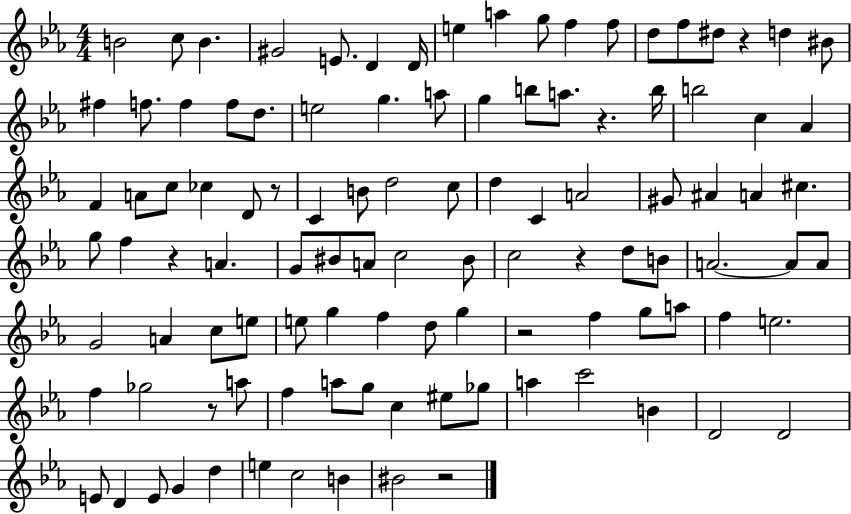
B4/h C5/e B4/q. G#4/h E4/e. D4/q D4/s E5/q A5/q G5/e F5/q F5/e D5/e F5/e D#5/e R/q D5/q B#4/e F#5/q F5/e. F5/q F5/e D5/e. E5/h G5/q. A5/e G5/q B5/e A5/e. R/q. B5/s B5/h C5/q Ab4/q F4/q A4/e C5/e Cb5/q D4/e R/e C4/q B4/e D5/h C5/e D5/q C4/q A4/h G#4/e A#4/q A4/q C#5/q. G5/e F5/q R/q A4/q. G4/e B#4/e A4/e C5/h B#4/e C5/h R/q D5/e B4/e A4/h. A4/e A4/e G4/h A4/q C5/e E5/e E5/e G5/q F5/q D5/e G5/q R/h F5/q G5/e A5/e F5/q E5/h. F5/q Gb5/h R/e A5/e F5/q A5/e G5/e C5/q E#5/e Gb5/e A5/q C6/h B4/q D4/h D4/h E4/e D4/q E4/e G4/q D5/q E5/q C5/h B4/q B#4/h R/h